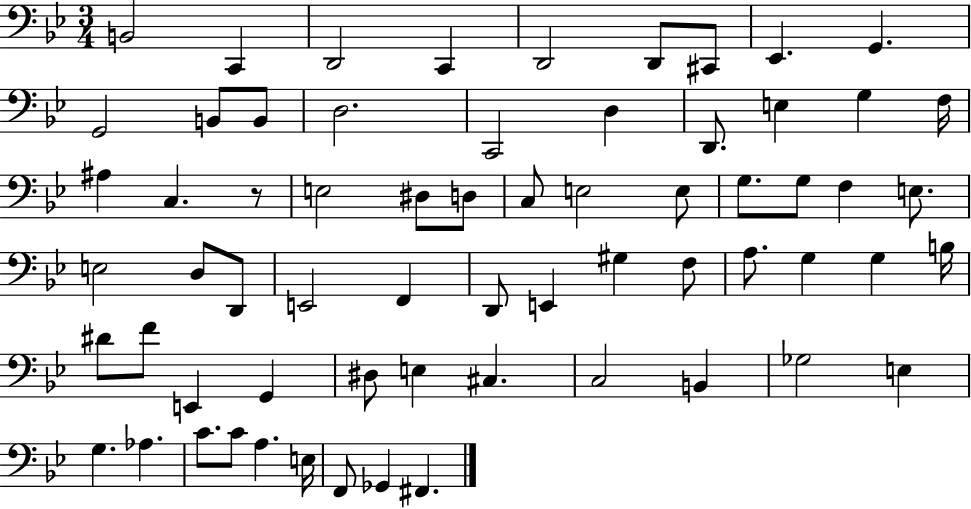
X:1
T:
M:3/4
L:1/8
K:Bb clef=bass
=B,,4 C,,2 | D,,4 C,,2 | D,,4 D,, ^C,, | E,,3 G,,3 |
G,,4 =B,, =B,, | D,6 | C,,4 D,2 | D,,3/2 =E,2 G,2 F,/2 |
^A,2 C,3 z | =E,4 ^D, =D, | C, =E,4 =E, | G,3/2 G, F,2 =E,3/2 |
=E,4 D, D,, | =E,,4 F,,2 | D,, =E,,2 ^G,2 F, | A,3/2 G,2 G,2 =B,/2 |
^D F =E,,2 G,,2 | ^D, =E,2 ^C,3 | C,4 =B,,2 | _G,4 =E,2 |
G,3 _A,3 | C3/2 C A,3 =E,/2 | F,, _G,,2 ^F,,3 |]